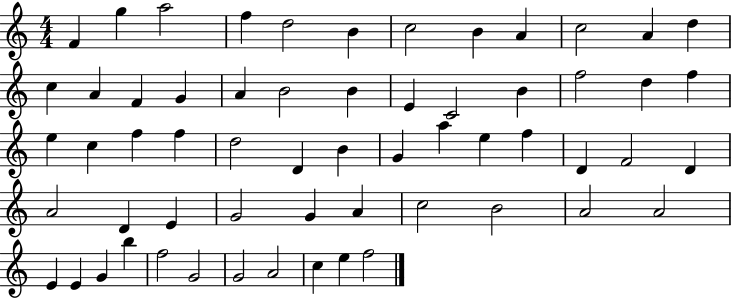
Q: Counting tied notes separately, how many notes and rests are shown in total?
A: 60